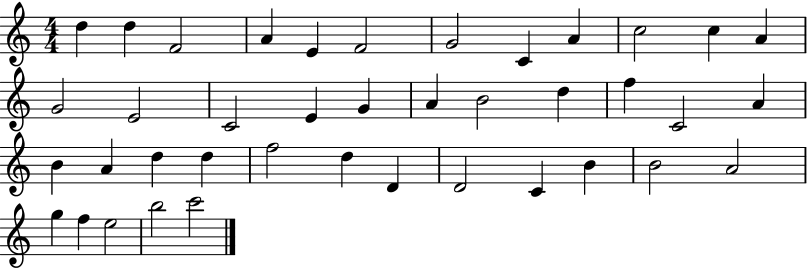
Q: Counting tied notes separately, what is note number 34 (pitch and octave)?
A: B4